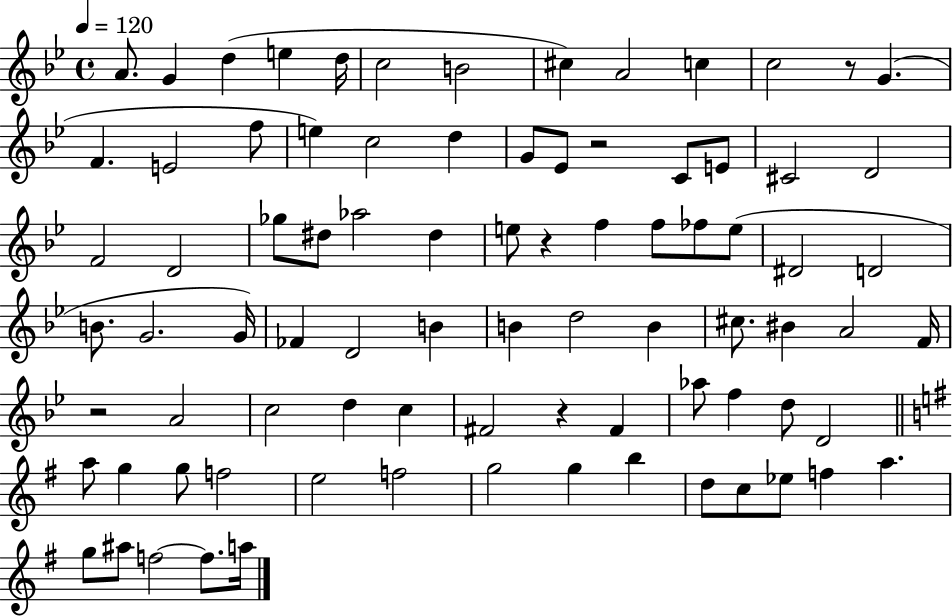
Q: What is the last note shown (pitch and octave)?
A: A5